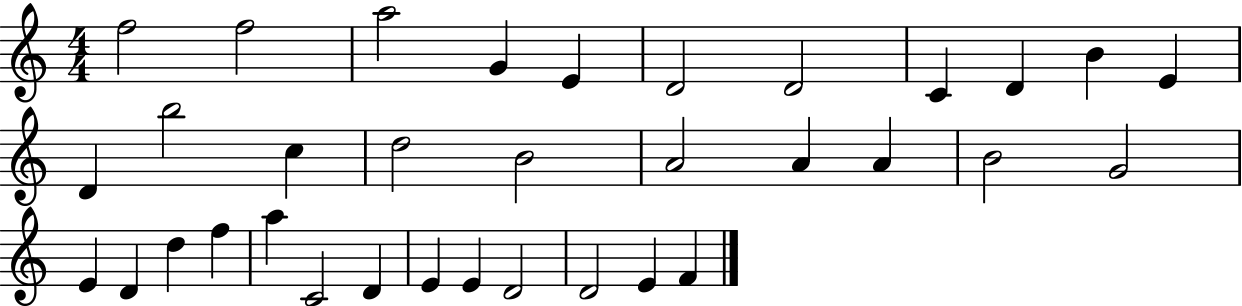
{
  \clef treble
  \numericTimeSignature
  \time 4/4
  \key c \major
  f''2 f''2 | a''2 g'4 e'4 | d'2 d'2 | c'4 d'4 b'4 e'4 | \break d'4 b''2 c''4 | d''2 b'2 | a'2 a'4 a'4 | b'2 g'2 | \break e'4 d'4 d''4 f''4 | a''4 c'2 d'4 | e'4 e'4 d'2 | d'2 e'4 f'4 | \break \bar "|."
}